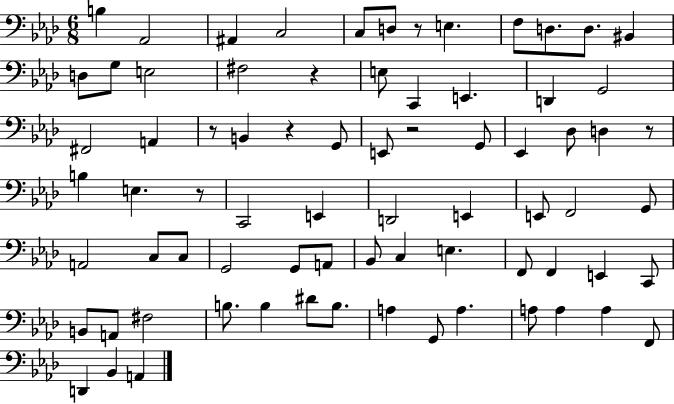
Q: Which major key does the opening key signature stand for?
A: Ab major